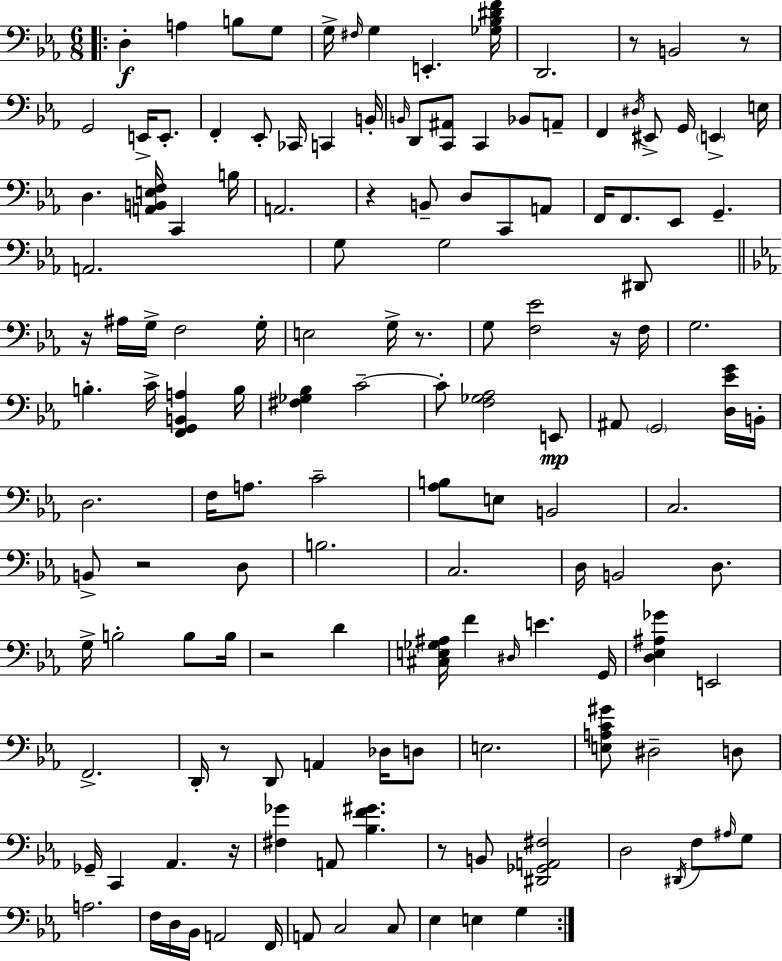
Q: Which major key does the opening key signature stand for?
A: Eb major